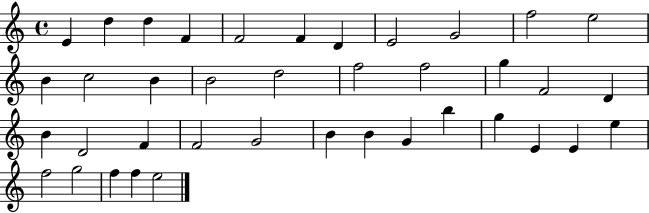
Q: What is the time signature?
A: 4/4